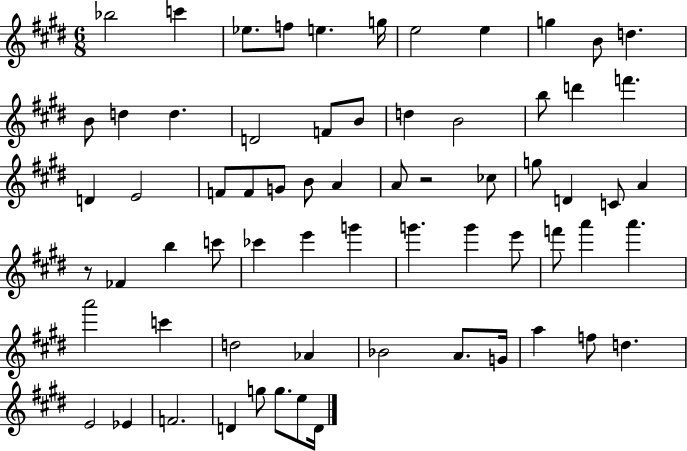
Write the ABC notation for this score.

X:1
T:
M:6/8
L:1/8
K:E
_b4 =c'2 | _e3/2 =f =e3 =g/2 | e4 e2 | =g2 B =d3 |
B =d2 =d3 | =D4 =F B | =d2 B4 | b =d'2 =f'3 |
=D2 E4 | =F =F =G B A2 | A z4 _c | =g =D2 =C A2 |
z _F2 b2 =c' | _c'2 e'2 =g'2 | =g'3 =g'2 e' | =f' a'2 a'3 |
a'4 =c'2 | =d4 _A2 | _B4 A3/2 =G/2 | a2 =f =d3 |
E4 _E2 | =F6 | =D2 =g =g3/2 e =D/2 |]